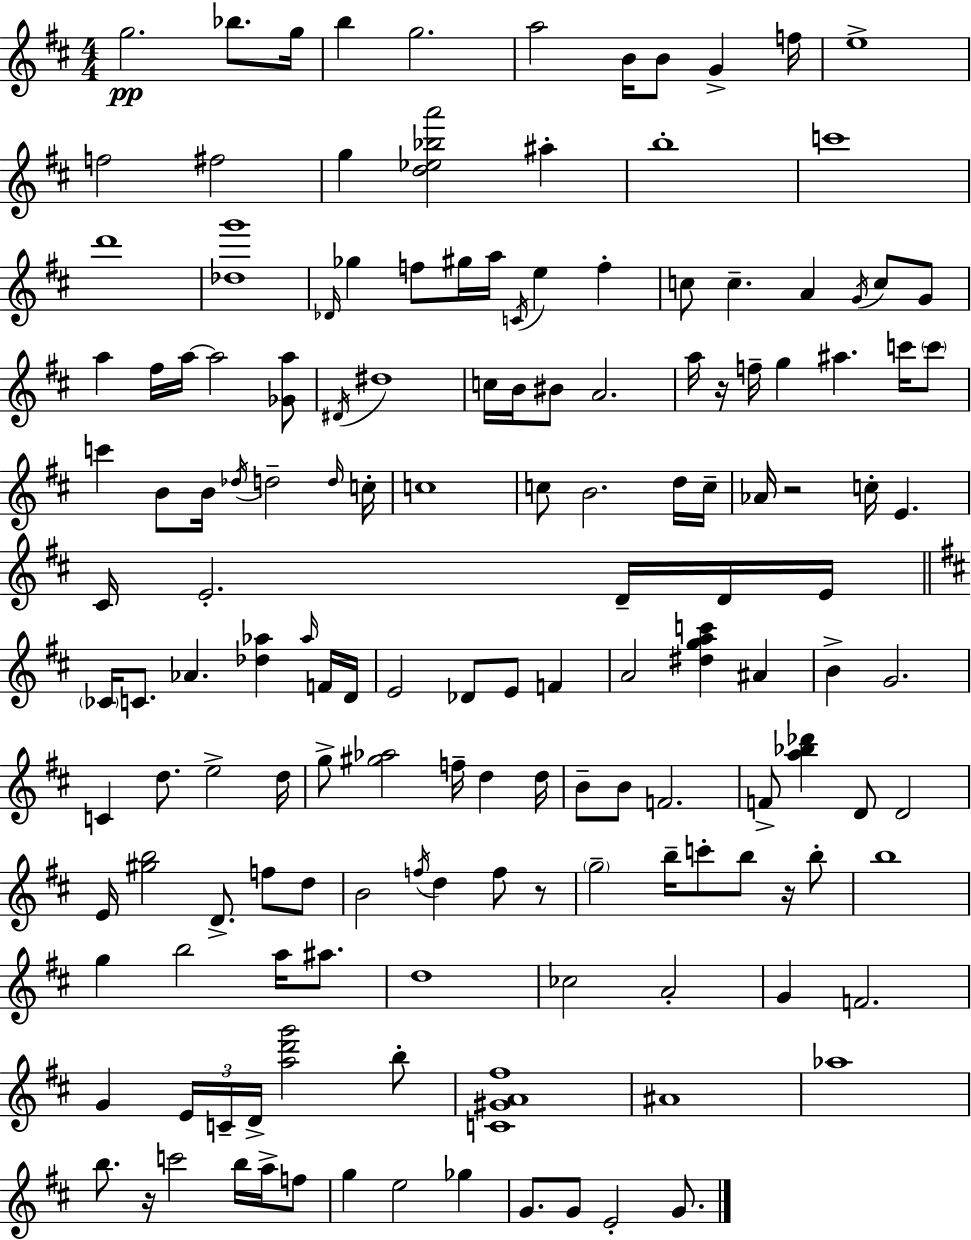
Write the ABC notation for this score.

X:1
T:
M:4/4
L:1/8
K:D
!pp!g6 _b3/2 g/2 | b2 g6 | a4 B/2 B !accent!G2 =f/2 | !accent!e8 |
=f4 ^f4 | g2 [d_e_ba']4 .^a2 | .b8 | =c'8 |
d'8 | [_dg']8 | {_D/2} _g2 =f ^g/2 a/2 {/=C/2} e2 .=f2 | =c !tenuto!=c3 A2 {/G/2} =c G |
a2 f/2 a/2- a4 [_Ga] | {/^D/2} ^d8 | =c/2 B/2 ^B A6 | a/2 z/2 !tenuto!=f/2 g2 ^a3 =c'/2 =c' |
=c'2 B B/2 {/_d/2} !tenuto!=d4 {=d/2} .=c/2 | =c8 | =c B6 d/2 !tenuto!=c/2 | _A/2 z4 .=c/2 E3 |
C/2 .E6 !tenuto!D/2 D/2 E/2 ||
K:D
_C/2 =C3/2 _A3 [_d_a]2 {_a/2} =F/2 =D/2 | E4 _D E =F2 | A4 [^dga=c']2 ^A2 | !accent!B2 G6 |
=C2 d3/2 !accent!e4 d/2 | !accent!g [^g_a]4 !tenuto!=f/2 d2 d/2 | !tenuto!B B =F6 | !accent!=F [a_b_d']2 =D =D4 |
E/2 [^gb]4 !accent!D3/2 =f d | B4 {/=f/2} d2 =f z | !tenuto!g4 !tenuto!b/2 .=c' b z/2 .b | b8 |
g2 b4 a/2 ^a3/2 | d8 | _c4 .A4 | G2 =F6 |
G2 (3E/2 !tenuto!=C/2 !accent!D/2 [ad'g']4 .b | [=C^GAf]8 | ^A8 | _a8 |
b3/2 z/2 =c'4 b/2 !accent!a/2 =f | g2 e4 _g2 | G3/2 G .E4 G3/2 |]